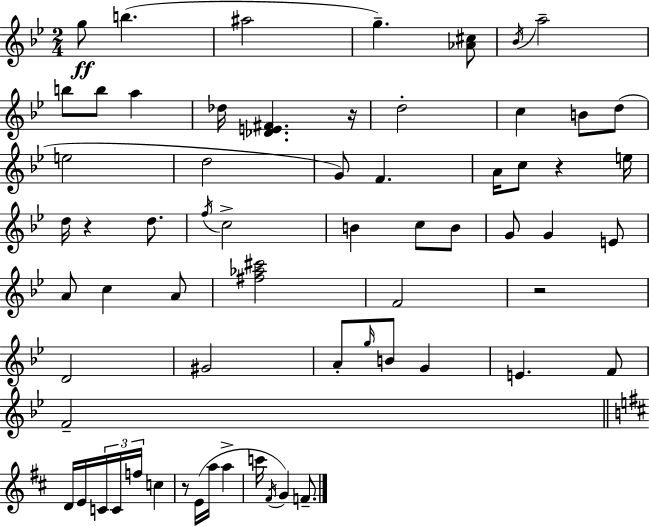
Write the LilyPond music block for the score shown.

{
  \clef treble
  \numericTimeSignature
  \time 2/4
  \key bes \major
  g''8\ff b''4.( | ais''2 | g''4.--) <aes' cis''>8 | \acciaccatura { bes'16 } a''2-- | \break b''8 b''8 a''4 | des''16 <des' e' fis'>4. r16 | d''2-. | c''4 b'8 d''8( | \break e''2 | d''2 | g'8) f'4. | a'16 c''8 r4 e''16 | \break d''16 r4 d''8. | \acciaccatura { f''16 } c''2-> | b'4 c''8 b'8 | g'8 g'4 e'8 | \break a'8 c''4 a'8 | <fis'' aes'' cis'''>2 | f'2 | r2 | \break d'2 | gis'2 | a'8-. \grace { g''16 } b'8 g'4 | e'4. f'8 | \break f'2-- | \bar "||" \break \key d \major d'16 e'16 \tuplet 3/2 { c'16 c'16 f''16 } c''4 | r8 e'16( a''16 a''4-> | c'''16 \acciaccatura { fis'16 } g'4) f'8.-- | \bar "|."
}